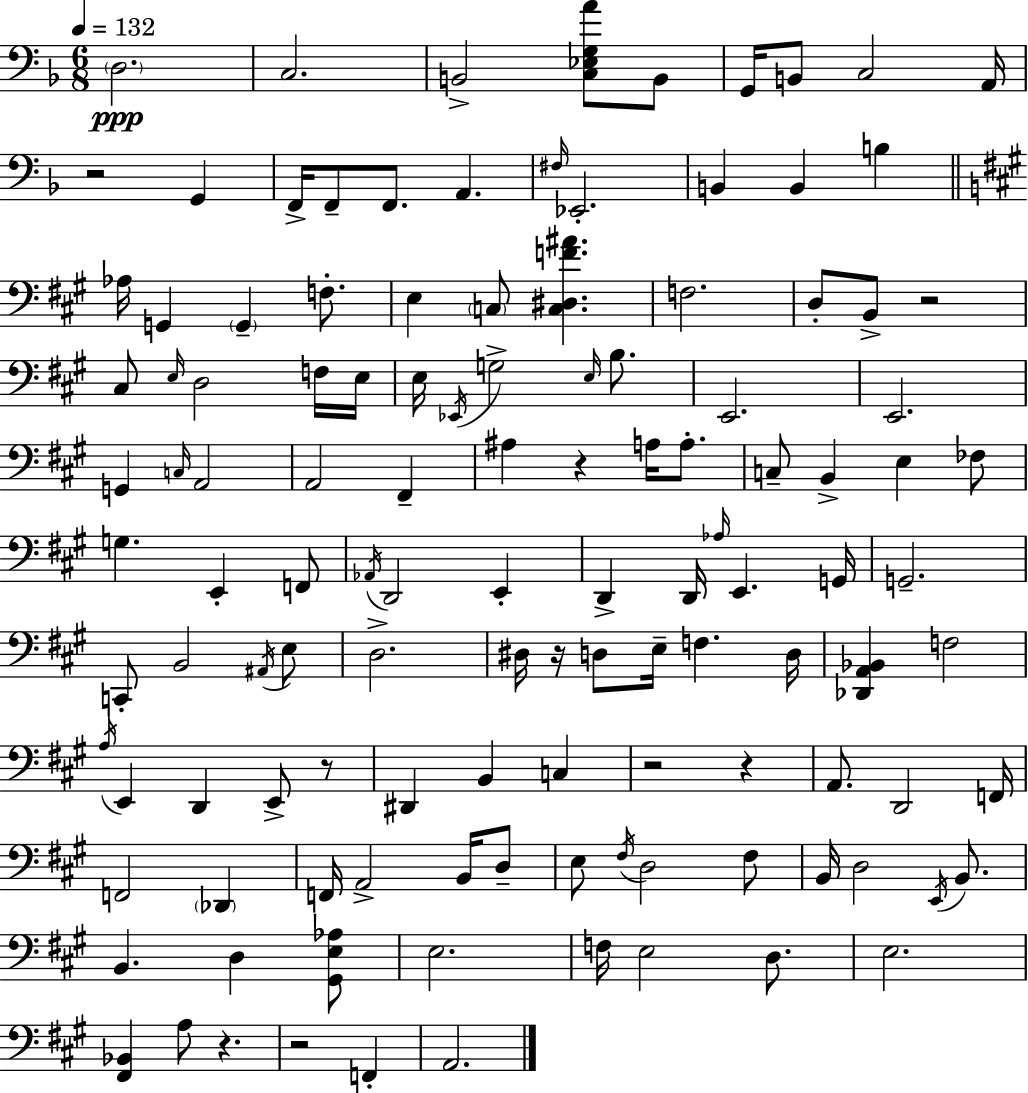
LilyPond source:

{
  \clef bass
  \numericTimeSignature
  \time 6/8
  \key d \minor
  \tempo 4 = 132
  \parenthesize d2.\ppp | c2. | b,2-> <c ees g a'>8 b,8 | g,16 b,8 c2 a,16 | \break r2 g,4 | f,16-> f,8-- f,8. a,4. | \grace { fis16 } ees,2.-. | b,4 b,4 b4 | \break \bar "||" \break \key a \major aes16 g,4 \parenthesize g,4-- f8.-. | e4 \parenthesize c8 <c dis f' ais'>4. | f2. | d8-. b,8-> r2 | \break cis8 \grace { e16 } d2 f16 e16 | e16 \acciaccatura { ees,16 } g2-> \grace { e16 } b8. | e,2. | e,2. | \break g,4 \grace { c16 } a,2 | a,2 fis,4-- | ais4 r4 a16 a8.-. | c8-- b,4-> e4 fes8 | \break g4. e,4-. f,8 | \acciaccatura { aes,16 } d,2 e,4-. | d,4-> d,16 \grace { aes16 } e,4. g,16 | g,2.-- | \break c,8-. b,2 \acciaccatura { ais,16 } e8 | d2.-> | dis16 r16 d8 e16-- f4. d16 | <des, a, bes,>4 f2 | \break \acciaccatura { a16 } e,4 d,4 e,8-> r8 | dis,4 b,4 c4 | r2 r4 | a,8. d,2 f,16 | \break f,2 \parenthesize des,4 | f,16 a,2-> b,16 d8-- | e8 \acciaccatura { fis16 } d2 fis8 | b,16 d2 \acciaccatura { e,16 } b,8. | \break b,4. d4 <gis, e aes>8 | e2. | f16 e2 d8. | e2. | \break <fis, bes,>4 a8 r4. | r2 f,4-. | a,2. | \bar "|."
}